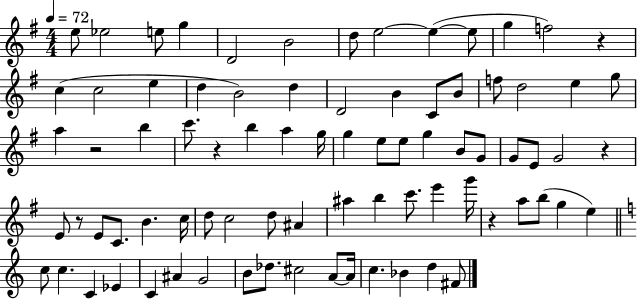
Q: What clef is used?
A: treble